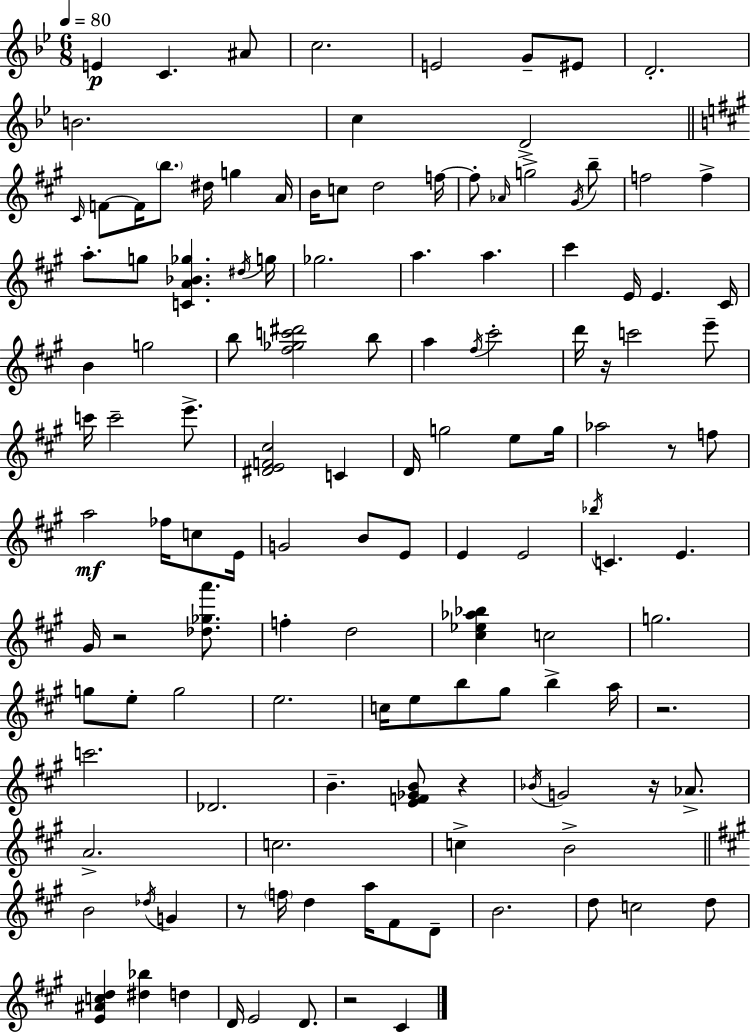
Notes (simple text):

E4/q C4/q. A#4/e C5/h. E4/h G4/e E#4/e D4/h. B4/h. C5/q D4/h {C#4/s} F4/e F4/s B5/e. D#5/s G5/q A4/s B4/s C5/e D5/h F5/s F5/e {Ab4/s} G5/h {G#4/s} B5/e F5/h F5/q A5/e. G5/e [C4,A4,Bb4,Gb5]/q. {D#5/s} G5/s Gb5/h. A5/q. A5/q. C#6/q E4/s E4/q. C#4/s B4/q G5/h B5/e [F#5,Gb5,C6,D#6]/h B5/e A5/q {F#5/s} C#6/h D6/s R/s C6/h E6/e C6/s C6/h E6/e. [D#4,E4,F4,C#5]/h C4/q D4/s G5/h E5/e G5/s Ab5/h R/e F5/e A5/h Fb5/s C5/e E4/s G4/h B4/e E4/e E4/q E4/h {Bb5/s} C4/q. E4/q. G#4/s R/h [Db5,Gb5,A6]/e. F5/q D5/h [C#5,Eb5,Ab5,Bb5]/q C5/h G5/h. G5/e E5/e G5/h E5/h. C5/s E5/e B5/e G#5/e B5/q A5/s R/h. C6/h. Db4/h. B4/q. [E4,F4,Gb4,B4]/e R/q {Bb4/s} G4/h R/s Ab4/e. A4/h. C5/h. C5/q B4/h B4/h {Db5/s} G4/q R/e F5/s D5/q A5/s F#4/e D4/e B4/h. D5/e C5/h D5/e [E4,A#4,C5,D5]/q [D#5,Bb5]/q D5/q D4/s E4/h D4/e. R/h C#4/q